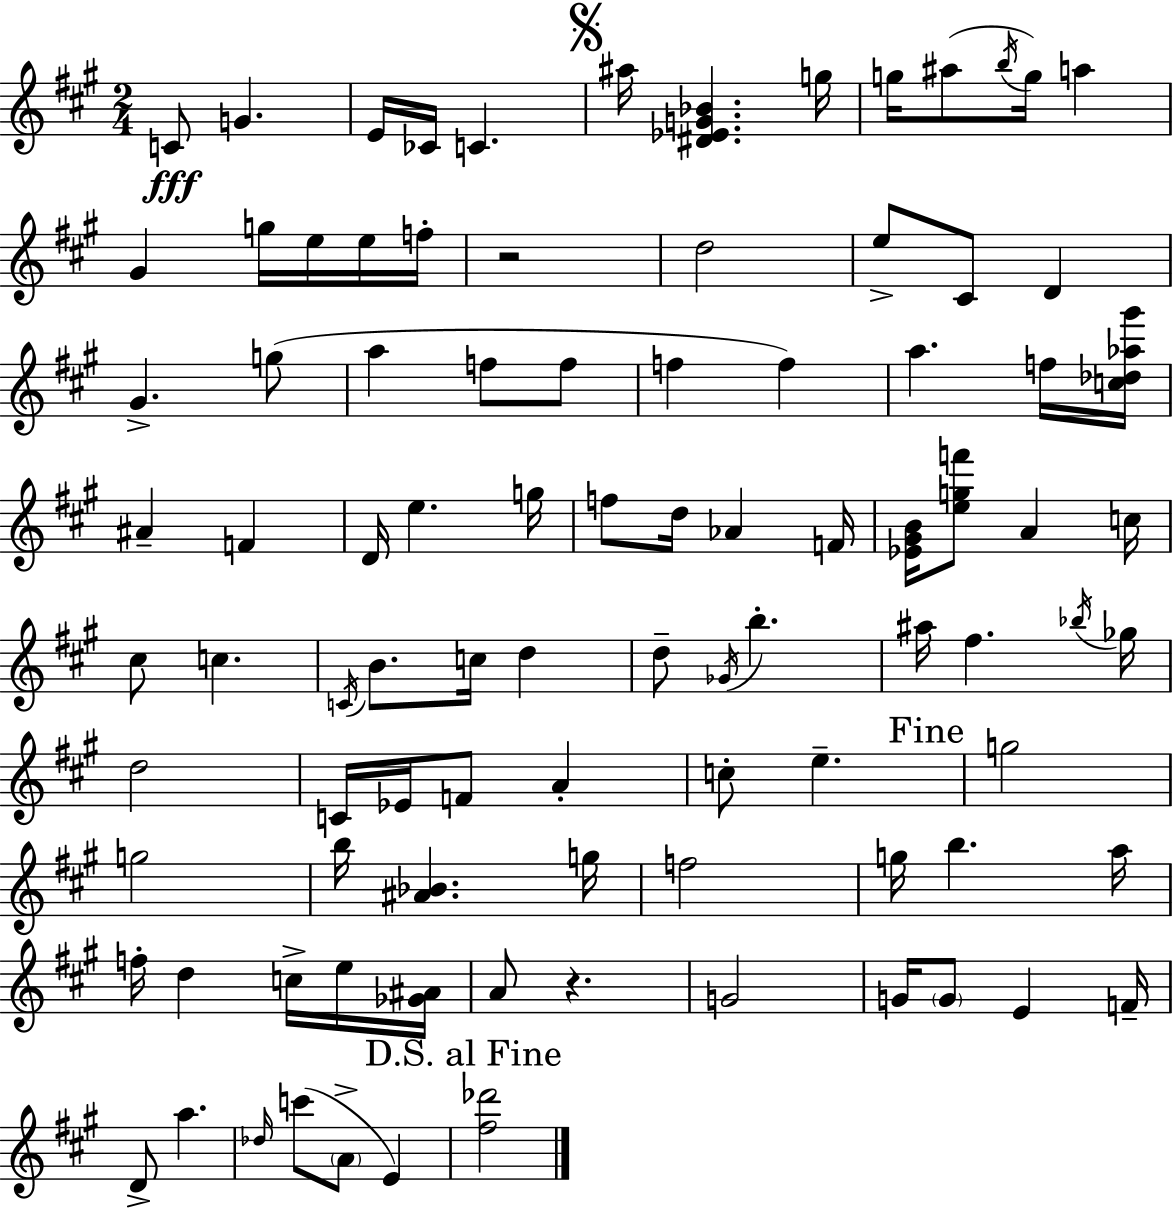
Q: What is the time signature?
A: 2/4